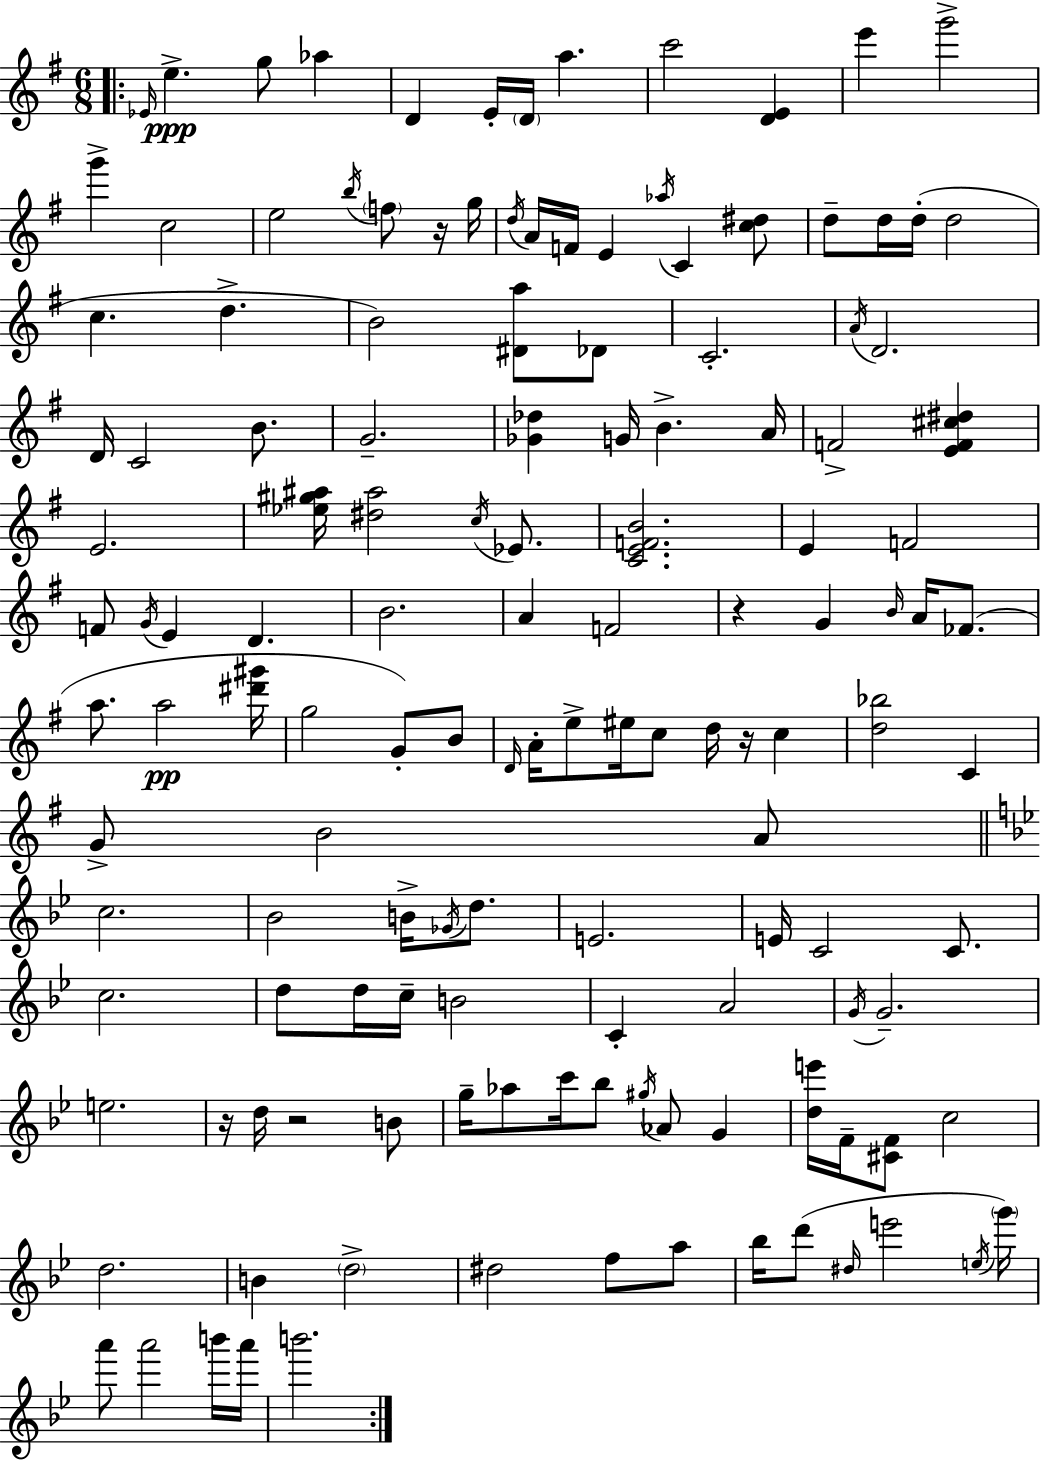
X:1
T:
M:6/8
L:1/8
K:G
|: {_E/2} !ppp!!accent!=e3 g _a2 | D2 .E/2 D/2 a3 | c'4 [DE]2 | e'2 !accent!g'4 |
!accent!g'2 c4 | e4 {/b/2} =f z/2 g/2 | {/d/2} A/2 =F/2 E2 {/_a/2} C2 [c^d] | !tenuto!d d/2 (.d/2 d4 |
c3 !accent!d3 | B4) [^Da] _D | .C6 | {/A/2} D6 |
D/2 C4 B3/2 | !tenuto!G6 | [_G_d]2 =G/2 !accent!B3 A/2 | !accent!=F4 [E=F^c^d]2 |
E6 | [_e^g^a]/2 [^d^a]4 {/c/2} _E3/2 | [CE=FB]6 | E2 =F4 |
=F {/G/2} E2 D3 | B6 | A2 =F4 | z2 G2 {B/2} A/2 (_F3/2 |
a3/2 !pp!a4 [^d'^g']/2 | g4 .G) B | {D/2} .A/2 !accent!e ^e/2 c d/2 z/2 c2 | [d_b]4 C2 |
!accent!G B4 A ||
K:Bb
c6 | B4 !accent!=B/2 {/_G/2} d3/2 | =E6 | =E/2 C4 C3/2 |
c6 | d d/2 !tenuto!c/2 =B4 | .C2 A4 | {/G/2} !tenuto!G6 |
=e6 | z/2 d/2 z4 =B | !tenuto!g/2 _a c'/2 b {/^g/2} _A =G2 | [d=e']/2 !tenuto!F/2 [^CF] =c4 |
d6 | =B2 !accent!d4 | ^d4 f a | b/2 (d' {^d/2} =e'4 {/=e/2} g'/2) |
a' a'4 =b'/2 a'/2 | =b'6 :|